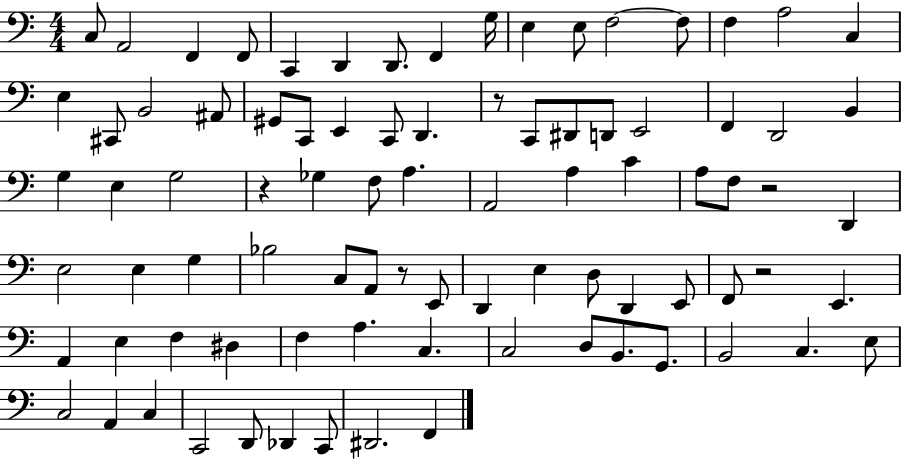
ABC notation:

X:1
T:
M:4/4
L:1/8
K:C clef=bass
C, A,,4 F,,2 F,, | C,,2 D,,2 D,,3/2 F,,2 G,/2 | E,2 E, F,4- F, | F,2 A,4 C,2 |
E,2 ^C,, B,,4 ^A,, | ^G,, C,, E,,2 C,, D,,3 | z C,, ^D,, =D,, E,,4 | F,,2 D,,4 B,,2 |
G,2 E,2 G,4 | z2 _G,2 F, A,3 | A,,4 A,2 C2 | A, F, z4 D,,2 |
E,4 E,2 G,2 | _B,4 C, A,, z E,, | D,,2 E,2 D, D,,2 E,, | F,, z4 E,,3 |
A,,2 E,2 F,2 ^D,2 | F,2 A,3 C,3 | C,4 D, B,,3/2 G,,3/2 | B,,4 C,3 E, |
C,4 A,,2 C,2 | C,,4 D,, _D,,2 C,, | ^D,,6 F,,2 |]